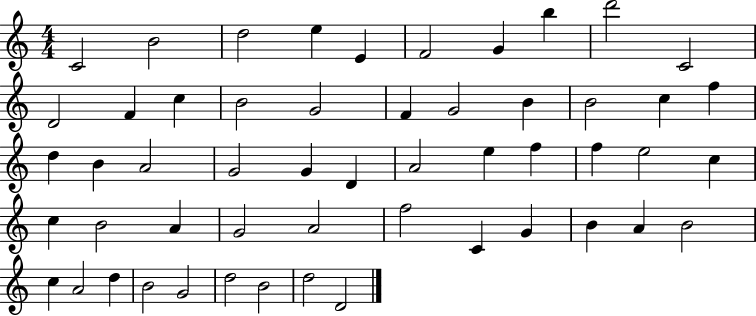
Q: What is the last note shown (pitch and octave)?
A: D4